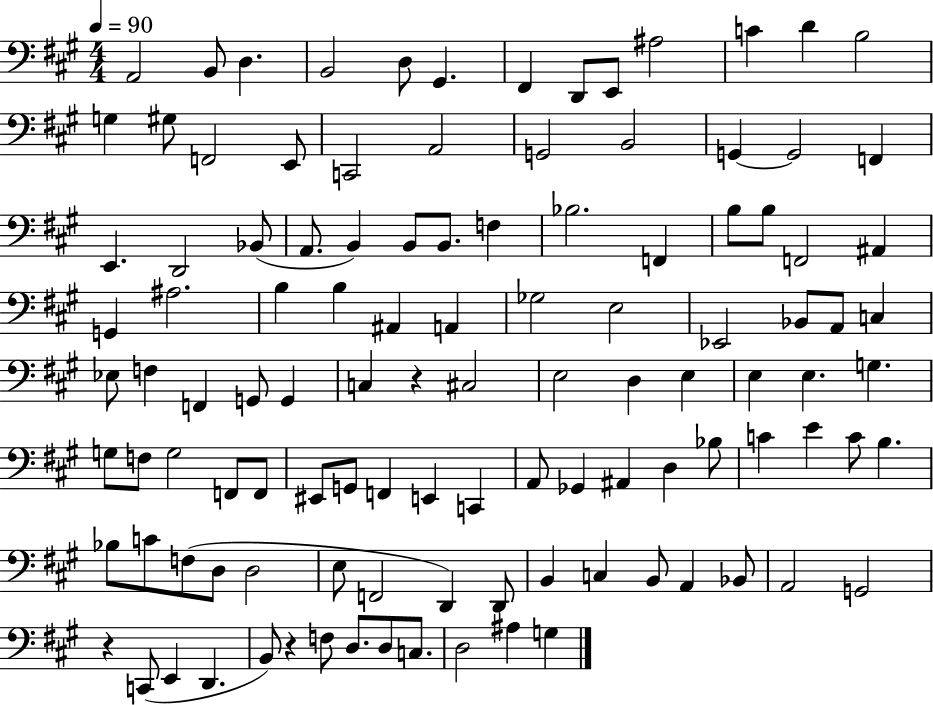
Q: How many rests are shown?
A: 3